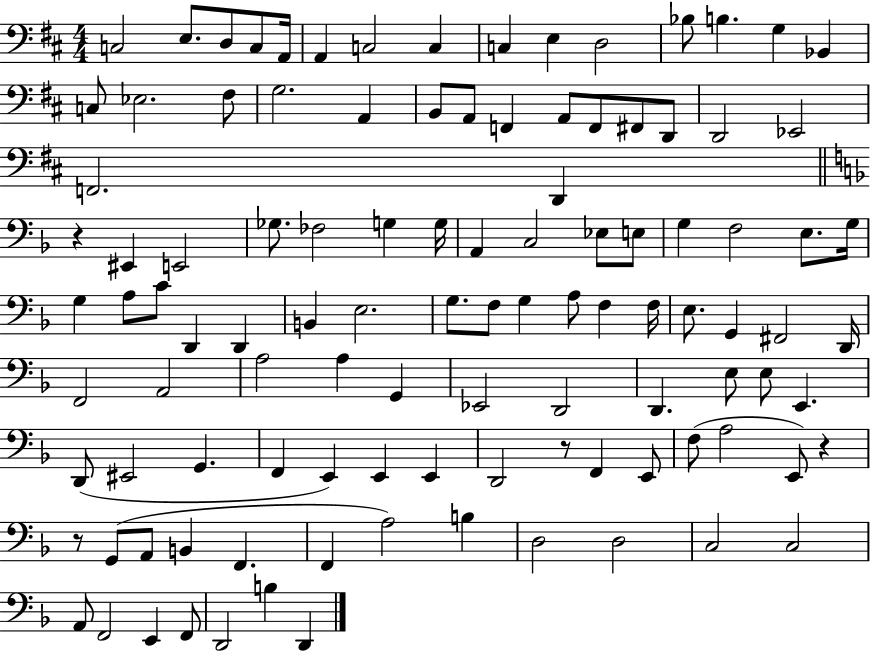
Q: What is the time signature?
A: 4/4